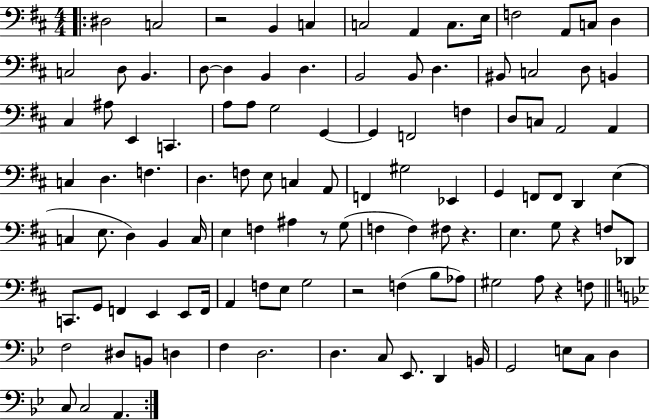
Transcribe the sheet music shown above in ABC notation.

X:1
T:
M:4/4
L:1/8
K:D clef=bass
|: ^D,4 =C,4 | z4 B,,2 =C,2 | =C,4 A,,2 =C,3/2 E,/2 | =F,4 A,, =C, D,2 |
=C,4 D, B,,3 | D,- D,2 B,,2 D,3 | B,,4 B,, D,3 | ^B,, =C,4 D, =B,,2 |
C,2 ^A, E,,2 =C,,3 | A, A, G,4 G,,2- | G,,2 =F,,4 =F,2 | D, =C, A,,4 A,,2 |
=C,2 D,3 =F,3 | D,3 =F, E, =C,2 A,, | =F,,2 ^G,4 _E,,2 | G,,2 =F,, =F,, D,,2 (E,2 |
=C,2 E,3/2 D,2) B,,2 =C,/2 | E,2 =F,2 ^A,2 z (G, | =F,2 =F,2) ^F, z3 | E,3 G, z2 =F, _D,, |
=C,,3/2 G,, =F,,2 E,,2 E,, =F,,/2 | A,,2 =F, E, G,4 | z4 (=F,2 B, _A,) | ^G,4 A, z2 =F, ||
K:Gm clef=bass
F,4 ^D, =B,, =D,2 | F,2 D,6 | D,3 C, E,,3/2 D,,2 =B,,/2 | G,,4 =E, C, D,2 |
C, C,4 A,,3 :|